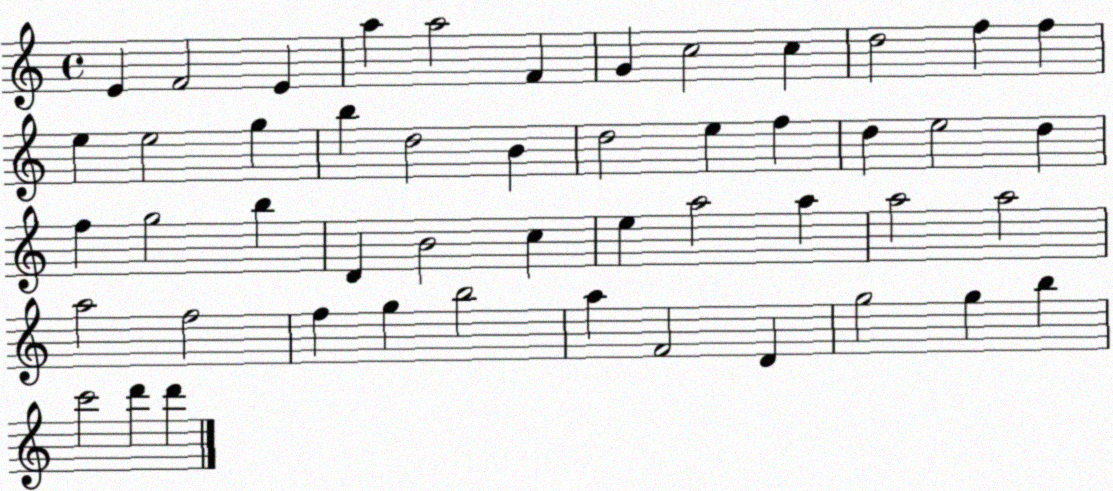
X:1
T:
M:C
L:1/8
K:C
E2 F4 E2 | a2 a4 F2 | G2 c4 c2 | d4 f2 f2 |
e2 e4 g2 | b2 d4 B2 | d4 e2 f2 | d2 e4 d2 |
f2 g4 b2 | D2 B4 c2 | e2 a4 a2 | a4 a4 |
a4 f4 | f2 g2 b4 | a2 F4 D2 | g4 g2 b2 |
c'4 d'2 d'2 |]